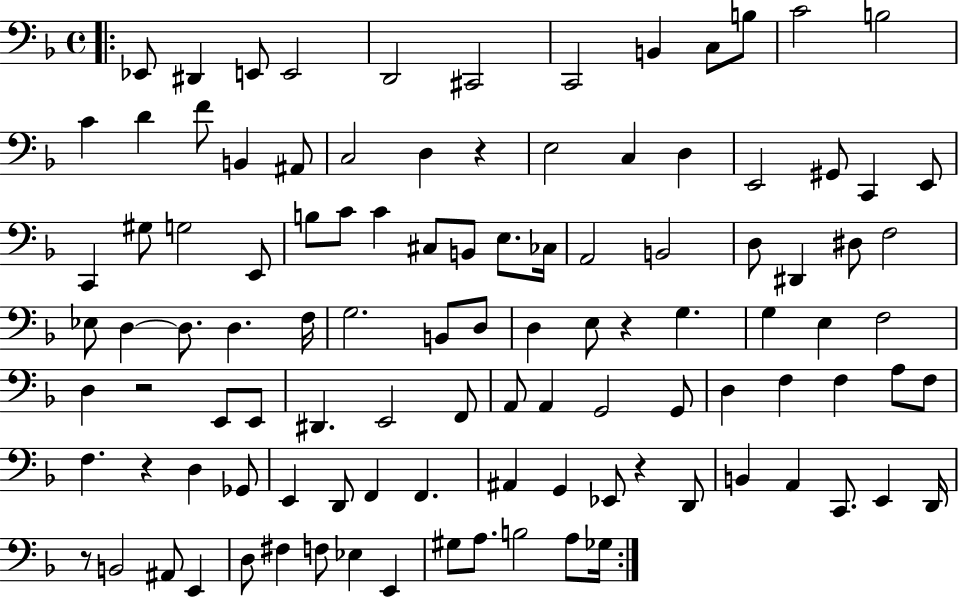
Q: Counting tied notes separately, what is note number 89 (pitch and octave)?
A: B2